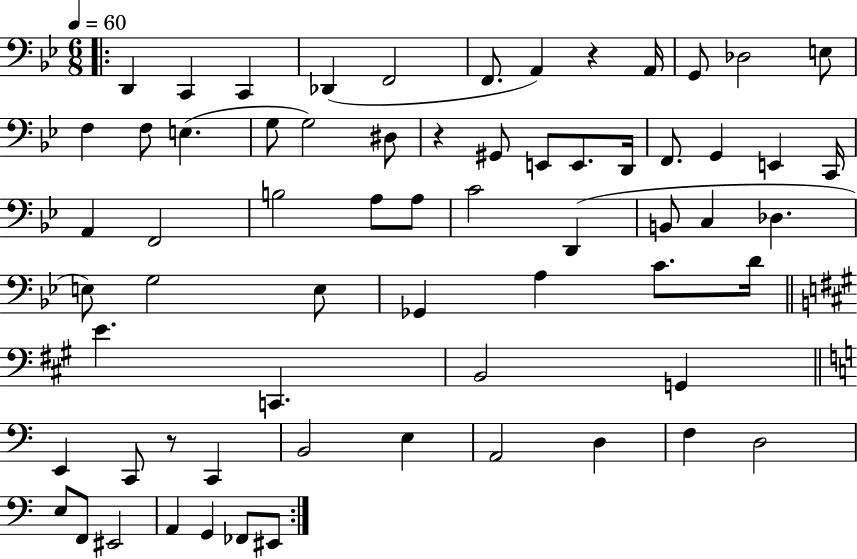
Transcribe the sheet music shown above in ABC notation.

X:1
T:
M:6/8
L:1/8
Q:1/4=60
K:Bb clef=bass
|: D,,2 C,,2 C,,2 | (_D,,2 F,,4 | F,,3/2 A,,2) z2 A,,/2 | G,, _D,4 =E, |
F,2 F, (=E,3 | G, G,4) ^D, | z2 ^G,, =E,, =E,,3/2 D,,/2 | F,,3/2 G,,2 =E,,2 C,,/2 |
A,,2 F,,4 | =B,4 A, A, | C4 (D,,2 | =B,, C,2 _D,3 |
=E,) G,4 =E, | _G,,2 A,2 C3/2 D/2 ||
K:A clef=bass
E3 =C,,3 | B,,4 =G,,2 ||
K:C clef=bass
E,,2 C,, z C,,2 | B,,4 E,2 | A,,4 D,2 | F,2 D,4 |
E, F,, ^E,,4 | A,,2 G,,2 _F,, ^E,, :|